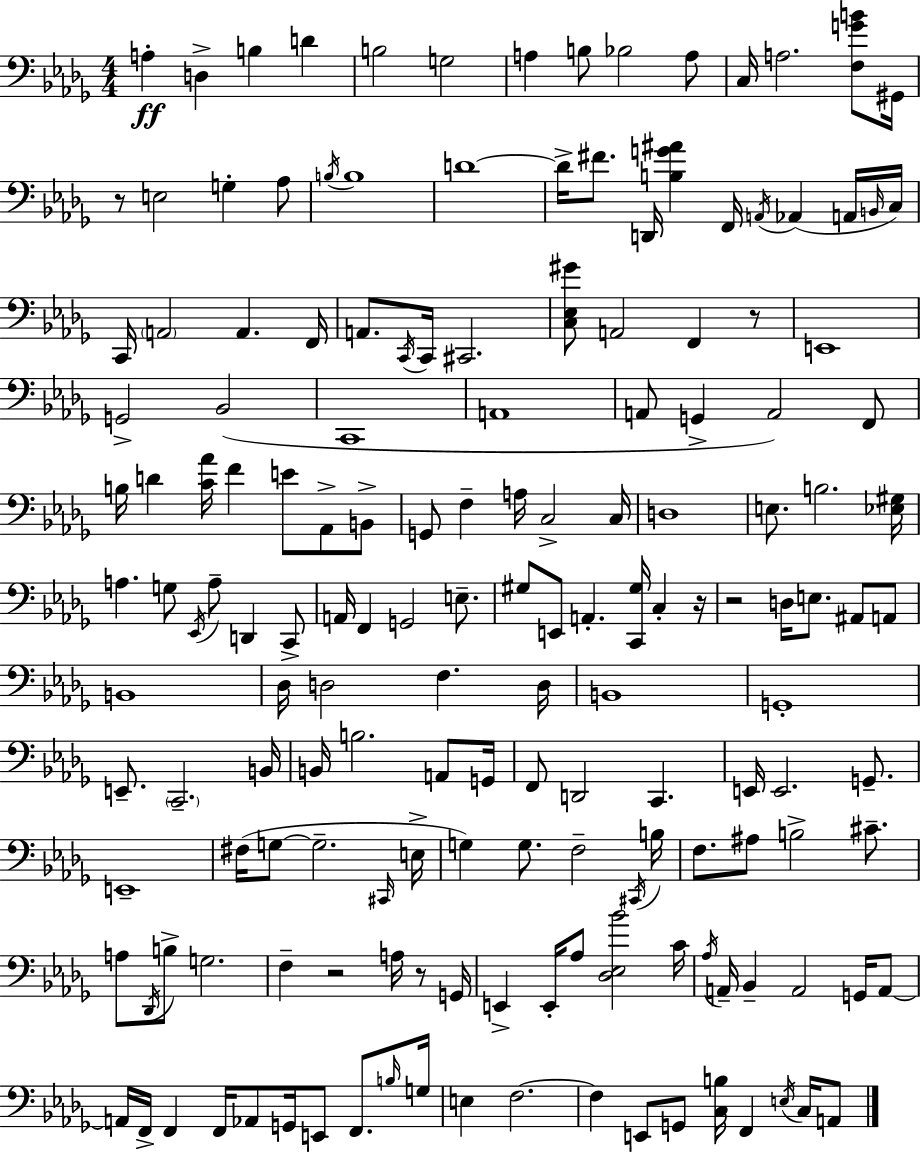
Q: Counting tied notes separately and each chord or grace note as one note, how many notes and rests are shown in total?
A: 164